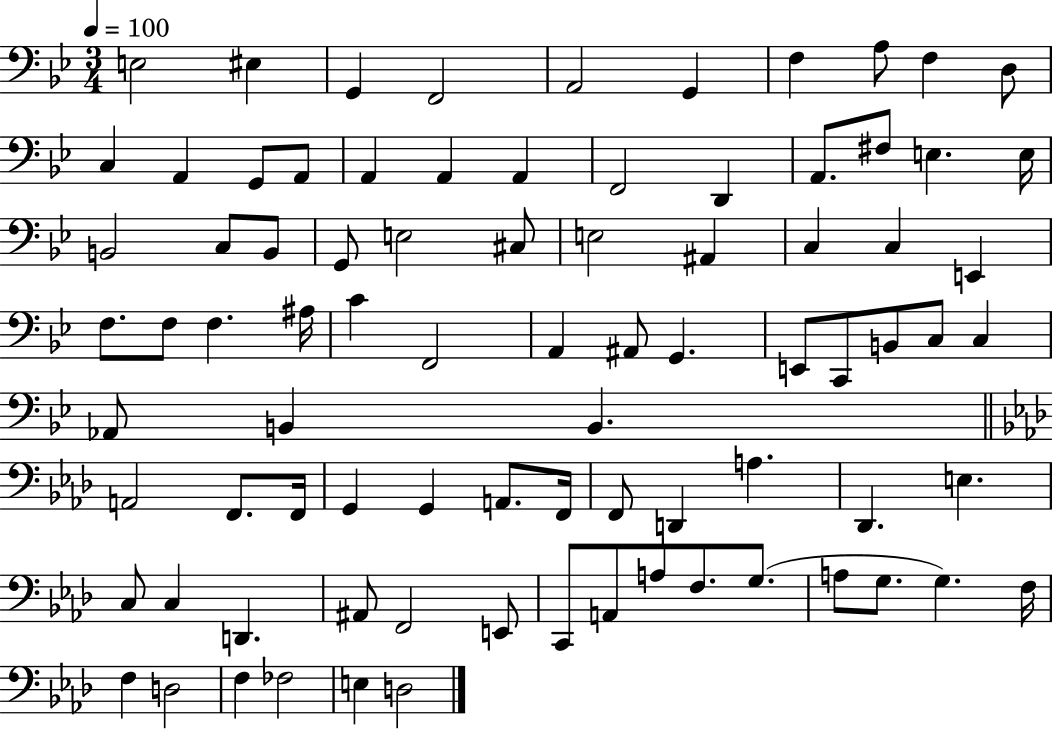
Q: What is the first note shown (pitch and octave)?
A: E3